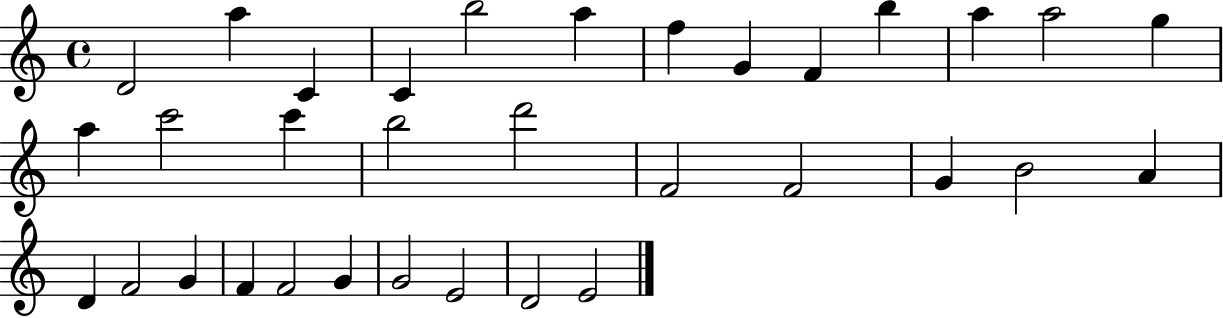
{
  \clef treble
  \time 4/4
  \defaultTimeSignature
  \key c \major
  d'2 a''4 c'4 | c'4 b''2 a''4 | f''4 g'4 f'4 b''4 | a''4 a''2 g''4 | \break a''4 c'''2 c'''4 | b''2 d'''2 | f'2 f'2 | g'4 b'2 a'4 | \break d'4 f'2 g'4 | f'4 f'2 g'4 | g'2 e'2 | d'2 e'2 | \break \bar "|."
}